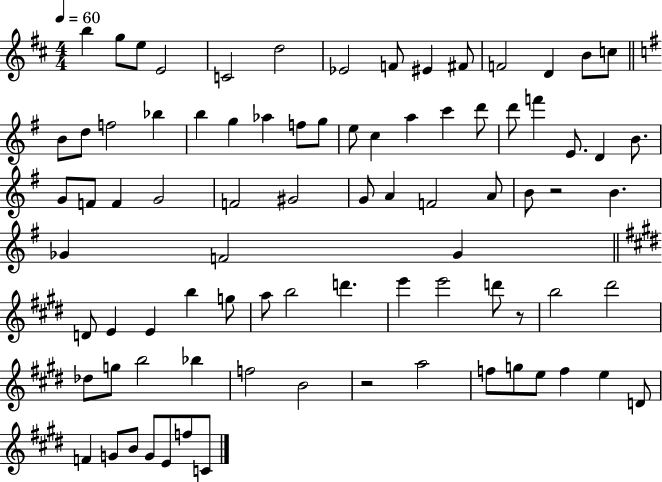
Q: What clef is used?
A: treble